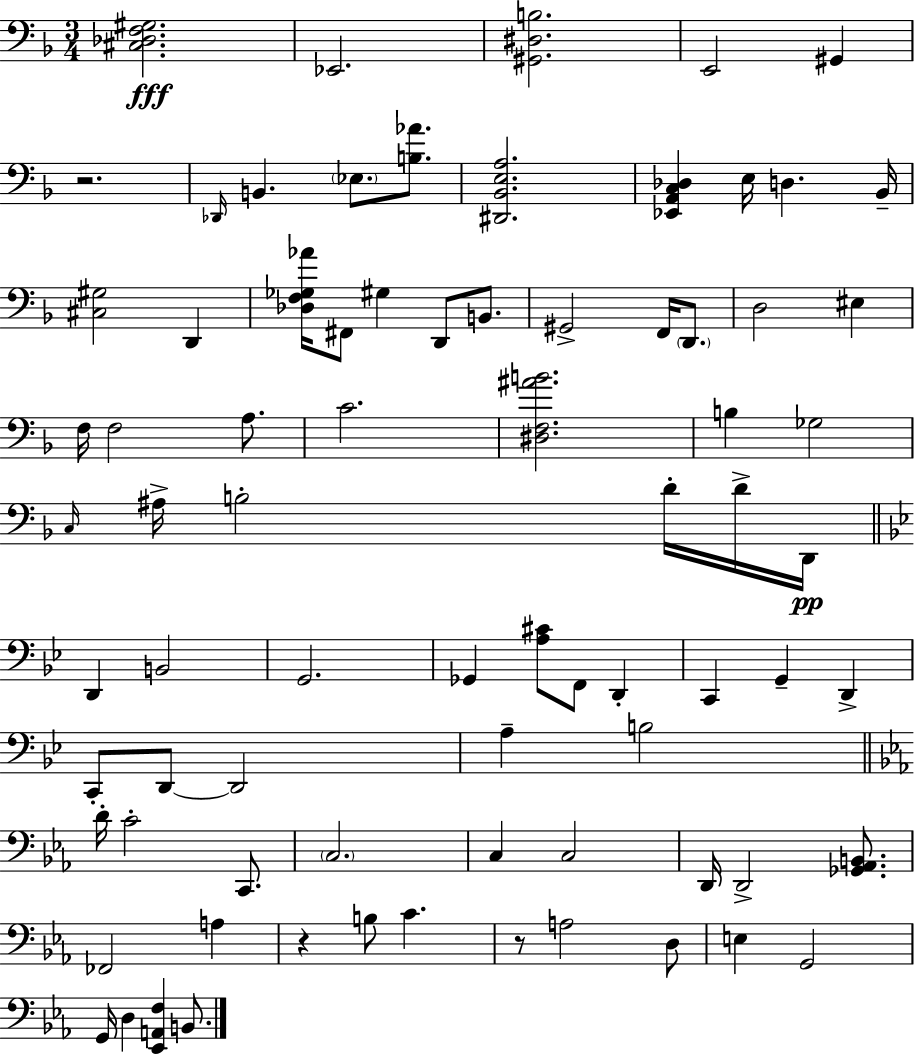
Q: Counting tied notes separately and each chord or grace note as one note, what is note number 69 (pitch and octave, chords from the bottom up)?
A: D3